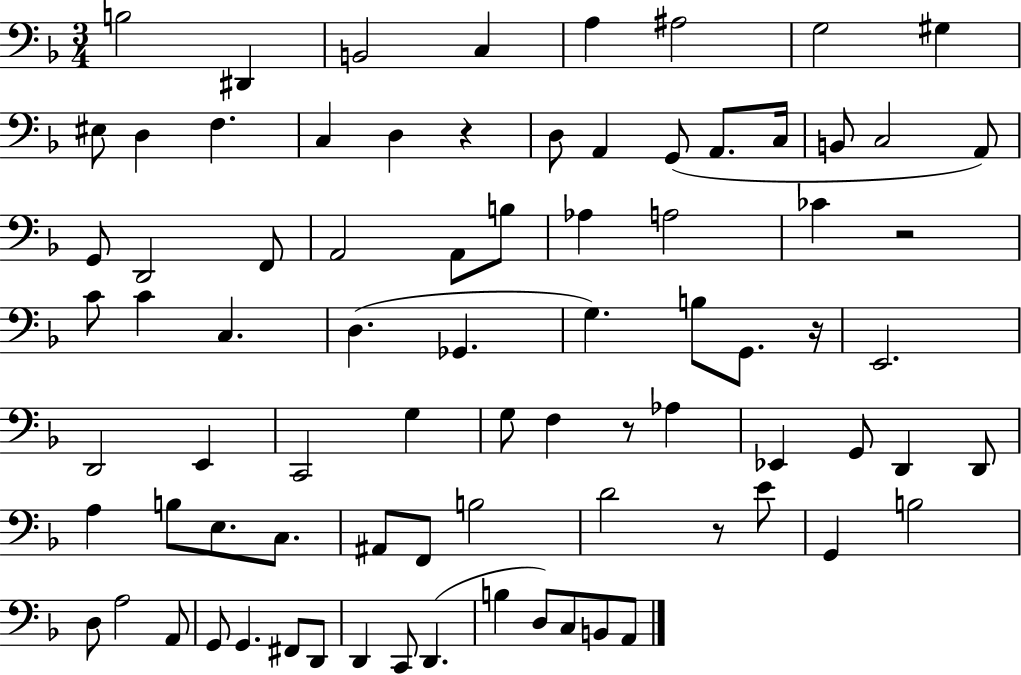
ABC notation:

X:1
T:
M:3/4
L:1/8
K:F clef=bass
=B,4 ^D,,2 | =B,,4 C,2 | A,2 ^A,4 | G,4 ^G,2 |
^E, D,2 F,3 | C,2 D,2 z2 | D, A,,2 (G,, A,,3/2 C,/2 | =B,, C,4 A,,) |
G,, D,,4 F,, | A,,4 A,, =B, | _A,2 =A,4 | _C2 z4 |
C C2 C,3 | (D,3 _G,,3 | G,3) =B, G,,3/2 z/2 | E,,6 |
D,,4 E,,2 | C,,4 G,2 | G, F,2 z _A,2 | _E,,2 G,, D,,2 D,, |
A,2 =B, E,3/2 C,3/2 | ^A,, F,, =B,4 | D4 z E | G,,2 =B,4 |
D, A,4 A,, | G,, G,,3 ^F,, D,, | D,,2 C,, (D,,3 | =B,2 D,) C, =B,, A,, |]